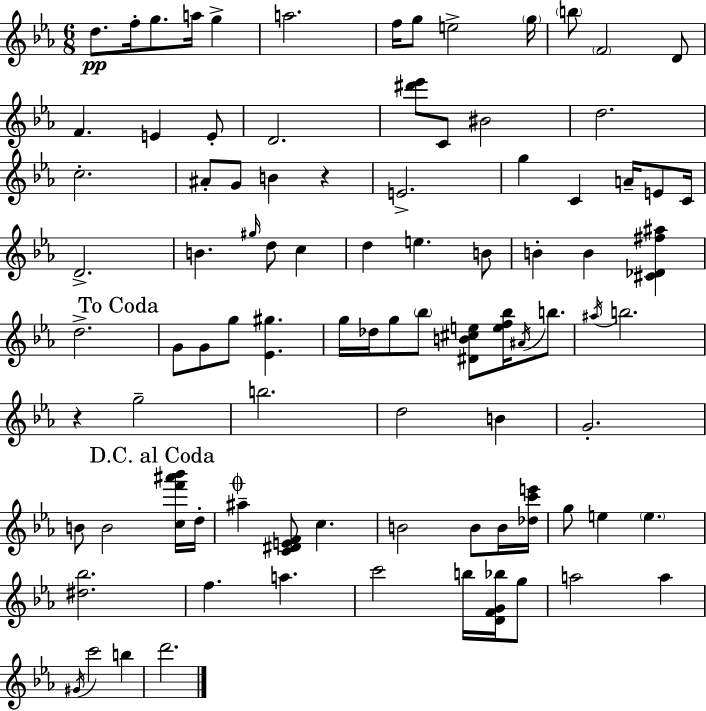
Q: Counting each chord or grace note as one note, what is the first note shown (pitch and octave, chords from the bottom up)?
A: D5